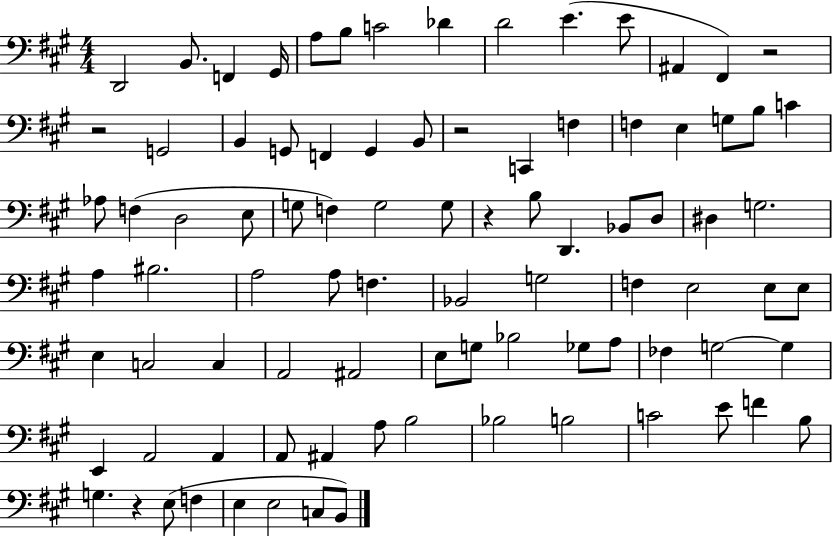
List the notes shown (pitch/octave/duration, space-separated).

D2/h B2/e. F2/q G#2/s A3/e B3/e C4/h Db4/q D4/h E4/q. E4/e A#2/q F#2/q R/h R/h G2/h B2/q G2/e F2/q G2/q B2/e R/h C2/q F3/q F3/q E3/q G3/e B3/e C4/q Ab3/e F3/q D3/h E3/e G3/e F3/q G3/h G3/e R/q B3/e D2/q. Bb2/e D3/e D#3/q G3/h. A3/q B#3/h. A3/h A3/e F3/q. Bb2/h G3/h F3/q E3/h E3/e E3/e E3/q C3/h C3/q A2/h A#2/h E3/e G3/e Bb3/h Gb3/e A3/e Fb3/q G3/h G3/q E2/q A2/h A2/q A2/e A#2/q A3/e B3/h Bb3/h B3/h C4/h E4/e F4/q B3/e G3/q. R/q E3/e F3/q E3/q E3/h C3/e B2/e